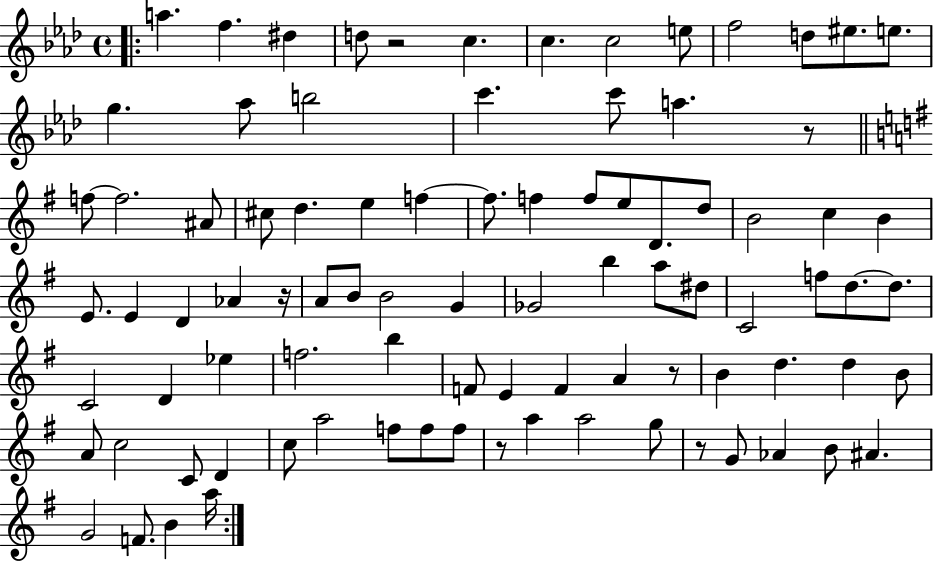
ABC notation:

X:1
T:
M:C
L:1/8
K:Ab
|: =a3 f3 ^d2 | =d z4 c3 | c3 c4 =e | f4 =d ^e3/2 =e3/2 |
g3 a =b4 | c'3 c' =a3 z ||
K:Em
=f- =f6 ^A | ^c d3 e2 =f2- | =f3/2 =f2 =f e D3/2 d | B4 c2 B2 |
E3/2 E2 D2 _A2 z/2 | A B B4 G2 | _G4 b2 a ^d | C4 =f d3/2- d3/2 |
C4 D2 _e2 | =f6 b2 | =F E2 =F2 A2 z | B2 d3 d2 B |
A c4 C D2 | c a4 =f =f =f | z a2 a4 g | z G _A2 B ^A3 |
G4 =F3/2 B2 a/2 :|